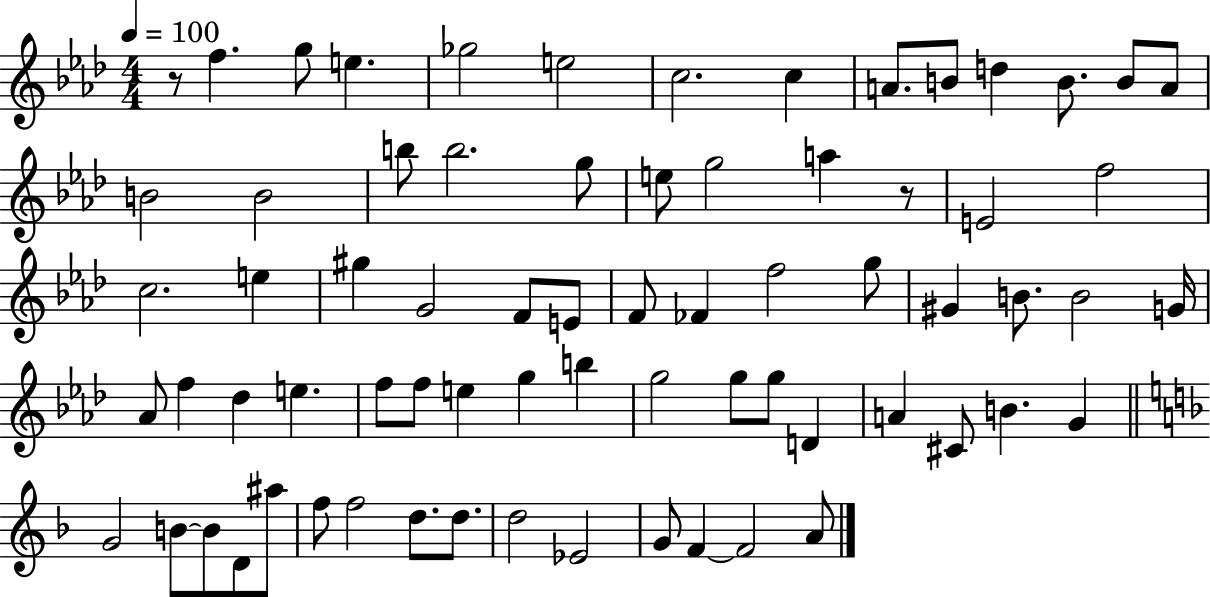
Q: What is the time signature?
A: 4/4